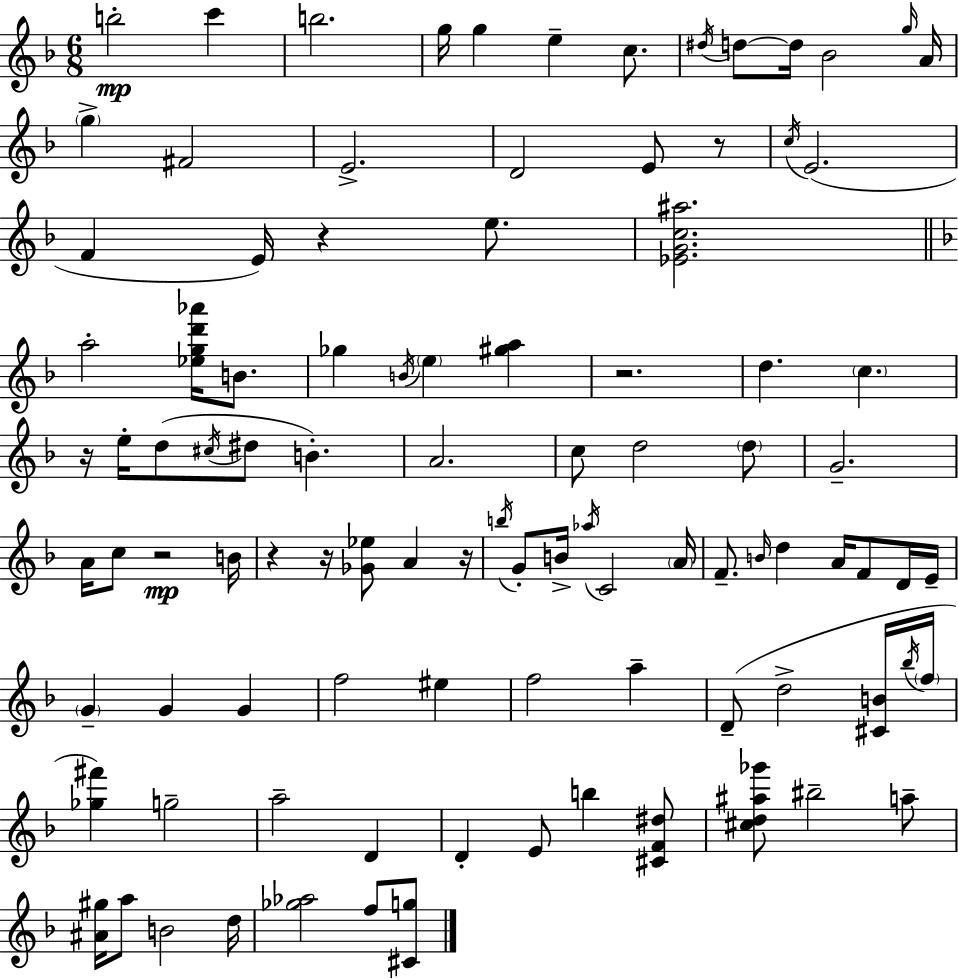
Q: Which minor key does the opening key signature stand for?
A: D minor